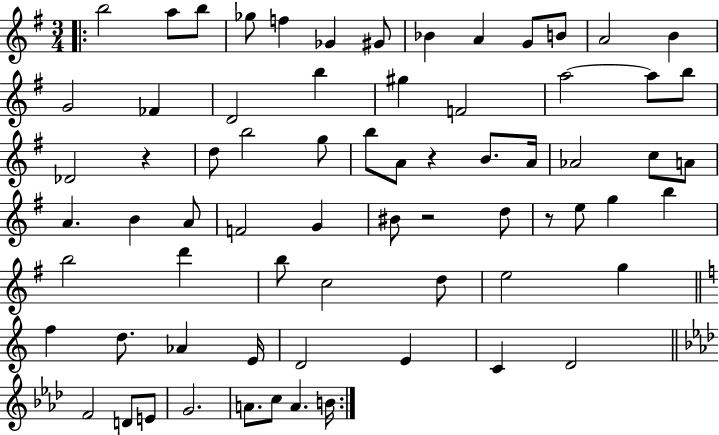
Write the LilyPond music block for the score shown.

{
  \clef treble
  \numericTimeSignature
  \time 3/4
  \key g \major
  \repeat volta 2 { \bar ".|:" b''2 a''8 b''8 | ges''8 f''4 ges'4 gis'8 | bes'4 a'4 g'8 b'8 | a'2 b'4 | \break g'2 fes'4 | d'2 b''4 | gis''4 f'2 | a''2~ a''8 b''8 | \break des'2 r4 | d''8 b''2 g''8 | b''8 a'8 r4 b'8. a'16 | aes'2 c''8 a'8 | \break a'4. b'4 a'8 | f'2 g'4 | bis'8 r2 d''8 | r8 e''8 g''4 b''4 | \break b''2 d'''4 | b''8 c''2 d''8 | e''2 g''4 | \bar "||" \break \key a \minor f''4 d''8. aes'4 e'16 | d'2 e'4 | c'4 d'2 | \bar "||" \break \key aes \major f'2 d'8 e'8 | g'2. | a'8. c''8 a'4. b'16 | }
}